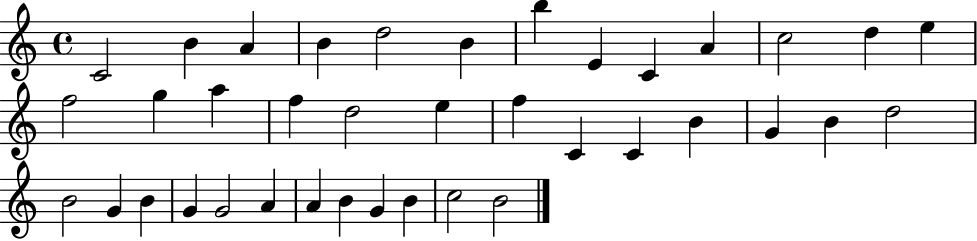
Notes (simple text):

C4/h B4/q A4/q B4/q D5/h B4/q B5/q E4/q C4/q A4/q C5/h D5/q E5/q F5/h G5/q A5/q F5/q D5/h E5/q F5/q C4/q C4/q B4/q G4/q B4/q D5/h B4/h G4/q B4/q G4/q G4/h A4/q A4/q B4/q G4/q B4/q C5/h B4/h